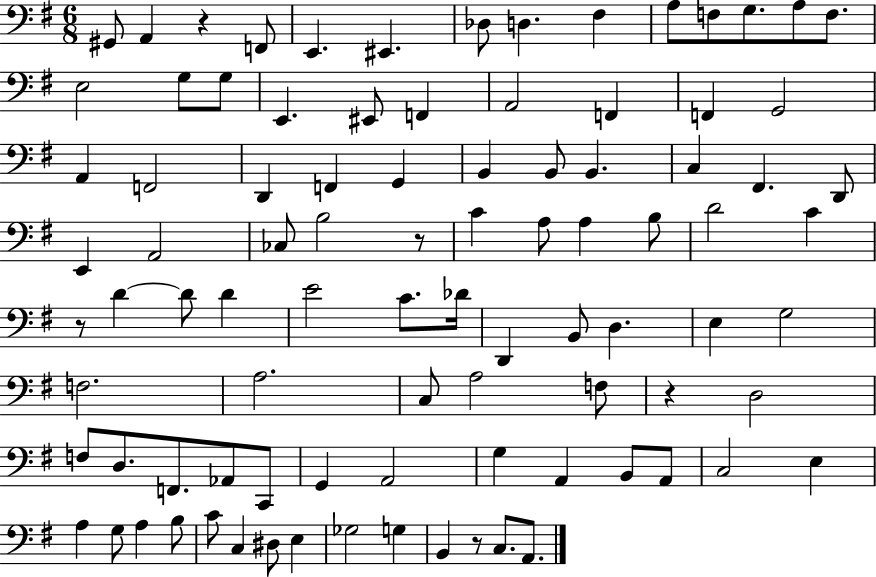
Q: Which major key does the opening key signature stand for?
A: G major